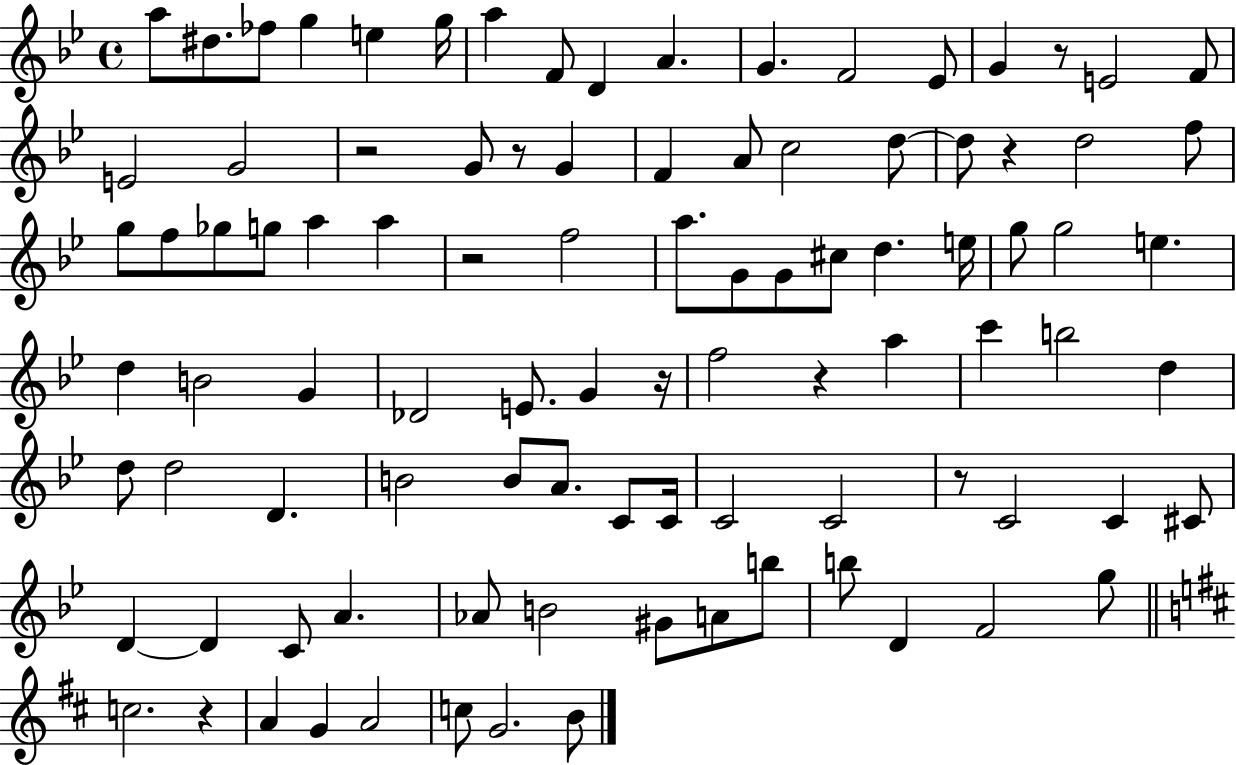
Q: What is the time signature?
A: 4/4